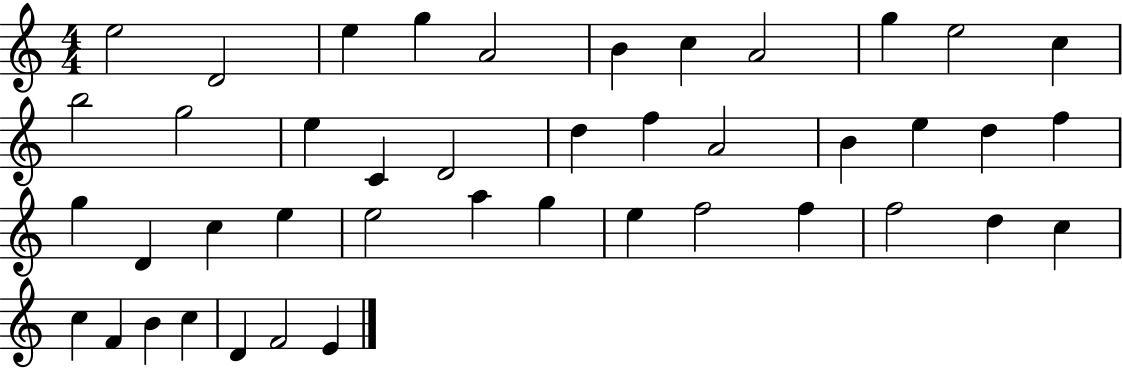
{
  \clef treble
  \numericTimeSignature
  \time 4/4
  \key c \major
  e''2 d'2 | e''4 g''4 a'2 | b'4 c''4 a'2 | g''4 e''2 c''4 | \break b''2 g''2 | e''4 c'4 d'2 | d''4 f''4 a'2 | b'4 e''4 d''4 f''4 | \break g''4 d'4 c''4 e''4 | e''2 a''4 g''4 | e''4 f''2 f''4 | f''2 d''4 c''4 | \break c''4 f'4 b'4 c''4 | d'4 f'2 e'4 | \bar "|."
}